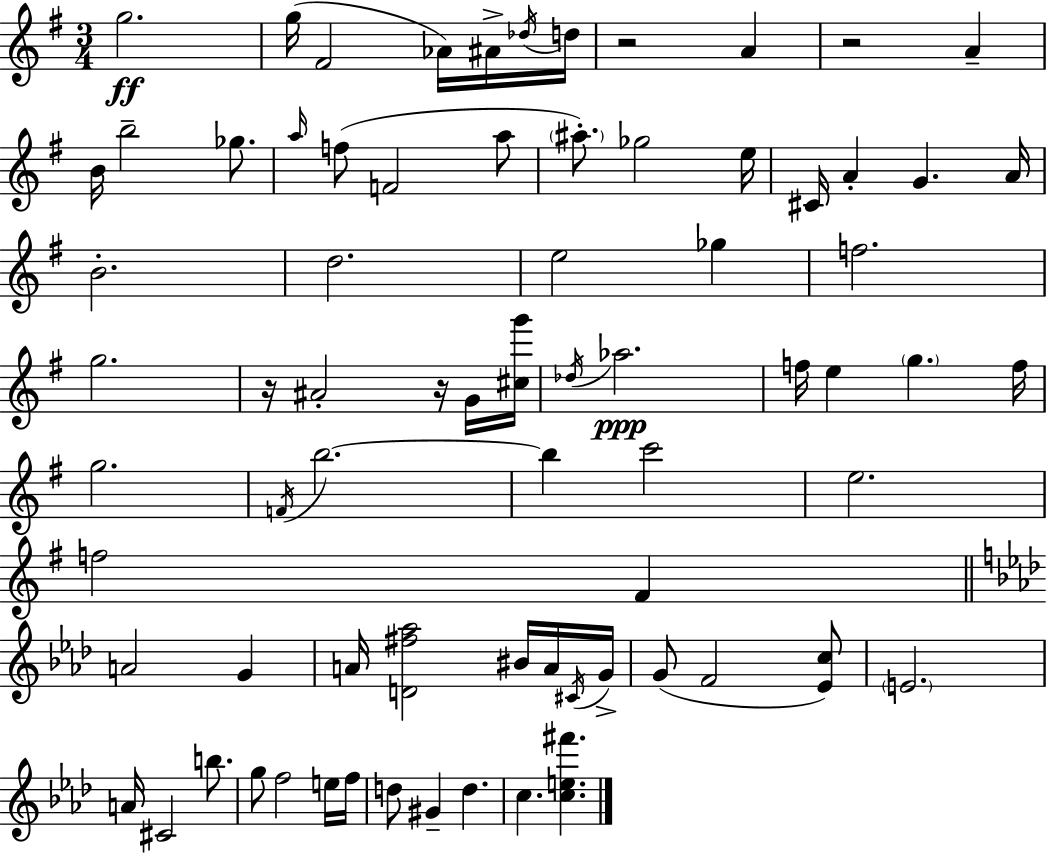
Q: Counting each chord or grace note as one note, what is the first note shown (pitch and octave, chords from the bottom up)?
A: G5